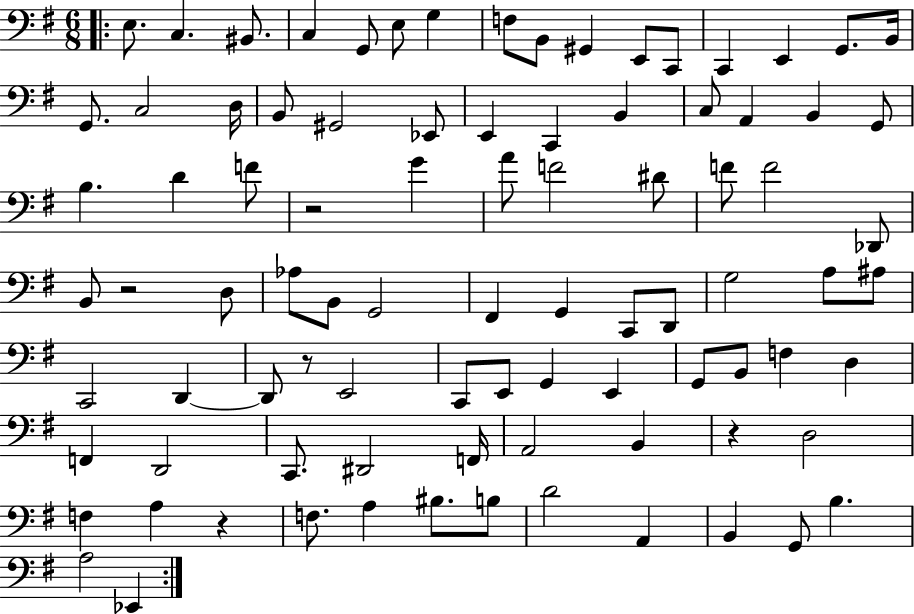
E3/e. C3/q. B#2/e. C3/q G2/e E3/e G3/q F3/e B2/e G#2/q E2/e C2/e C2/q E2/q G2/e. B2/s G2/e. C3/h D3/s B2/e G#2/h Eb2/e E2/q C2/q B2/q C3/e A2/q B2/q G2/e B3/q. D4/q F4/e R/h G4/q A4/e F4/h D#4/e F4/e F4/h Db2/e B2/e R/h D3/e Ab3/e B2/e G2/h F#2/q G2/q C2/e D2/e G3/h A3/e A#3/e C2/h D2/q D2/e R/e E2/h C2/e E2/e G2/q E2/q G2/e B2/e F3/q D3/q F2/q D2/h C2/e. D#2/h F2/s A2/h B2/q R/q D3/h F3/q A3/q R/q F3/e. A3/q B#3/e. B3/e D4/h A2/q B2/q G2/e B3/q. A3/h Eb2/q